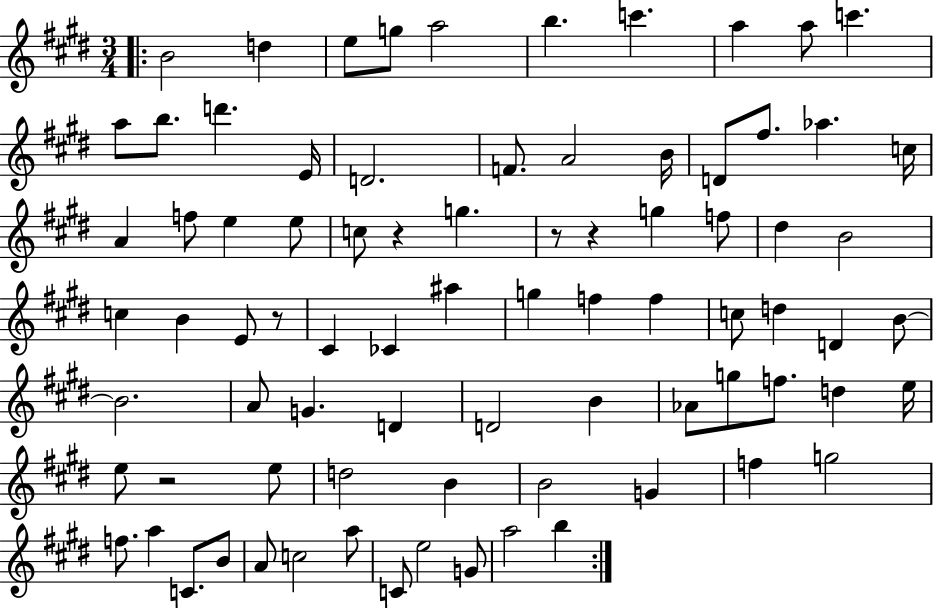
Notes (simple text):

B4/h D5/q E5/e G5/e A5/h B5/q. C6/q. A5/q A5/e C6/q. A5/e B5/e. D6/q. E4/s D4/h. F4/e. A4/h B4/s D4/e F#5/e. Ab5/q. C5/s A4/q F5/e E5/q E5/e C5/e R/q G5/q. R/e R/q G5/q F5/e D#5/q B4/h C5/q B4/q E4/e R/e C#4/q Cb4/q A#5/q G5/q F5/q F5/q C5/e D5/q D4/q B4/e B4/h. A4/e G4/q. D4/q D4/h B4/q Ab4/e G5/e F5/e. D5/q E5/s E5/e R/h E5/e D5/h B4/q B4/h G4/q F5/q G5/h F5/e. A5/q C4/e. B4/e A4/e C5/h A5/e C4/e E5/h G4/e A5/h B5/q